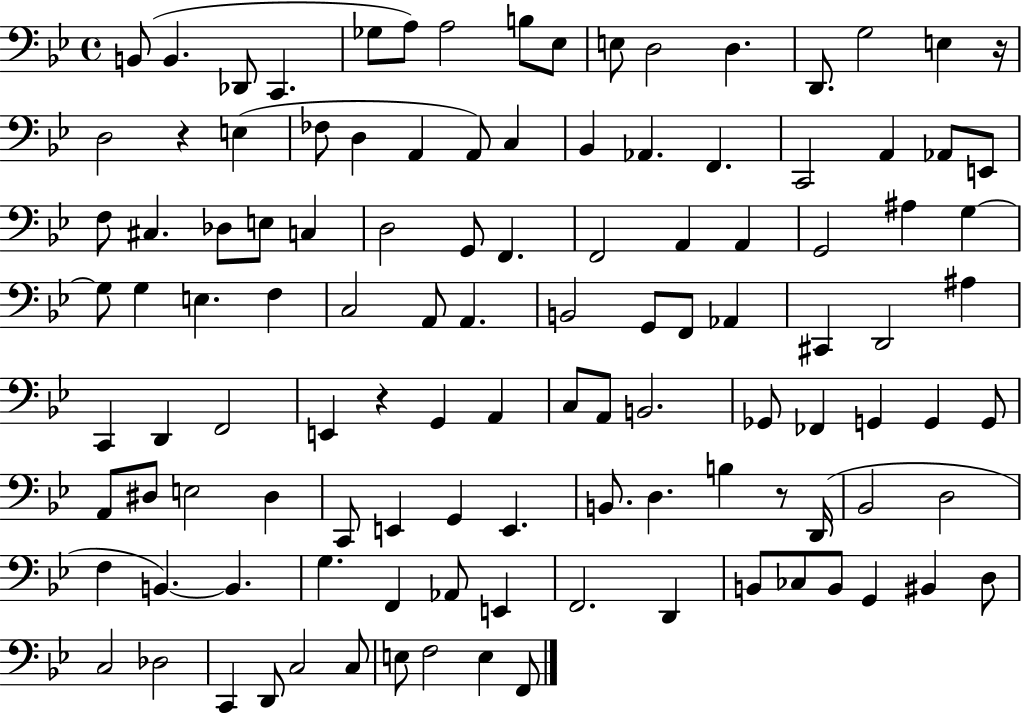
{
  \clef bass
  \time 4/4
  \defaultTimeSignature
  \key bes \major
  b,8( b,4. des,8 c,4. | ges8 a8) a2 b8 ees8 | e8 d2 d4. | d,8. g2 e4 r16 | \break d2 r4 e4( | fes8 d4 a,4 a,8) c4 | bes,4 aes,4. f,4. | c,2 a,4 aes,8 e,8 | \break f8 cis4. des8 e8 c4 | d2 g,8 f,4. | f,2 a,4 a,4 | g,2 ais4 g4~ | \break g8 g4 e4. f4 | c2 a,8 a,4. | b,2 g,8 f,8 aes,4 | cis,4 d,2 ais4 | \break c,4 d,4 f,2 | e,4 r4 g,4 a,4 | c8 a,8 b,2. | ges,8 fes,4 g,4 g,4 g,8 | \break a,8 dis8 e2 dis4 | c,8 e,4 g,4 e,4. | b,8. d4. b4 r8 d,16( | bes,2 d2 | \break f4 b,4.~) b,4. | g4. f,4 aes,8 e,4 | f,2. d,4 | b,8 ces8 b,8 g,4 bis,4 d8 | \break c2 des2 | c,4 d,8 c2 c8 | e8 f2 e4 f,8 | \bar "|."
}